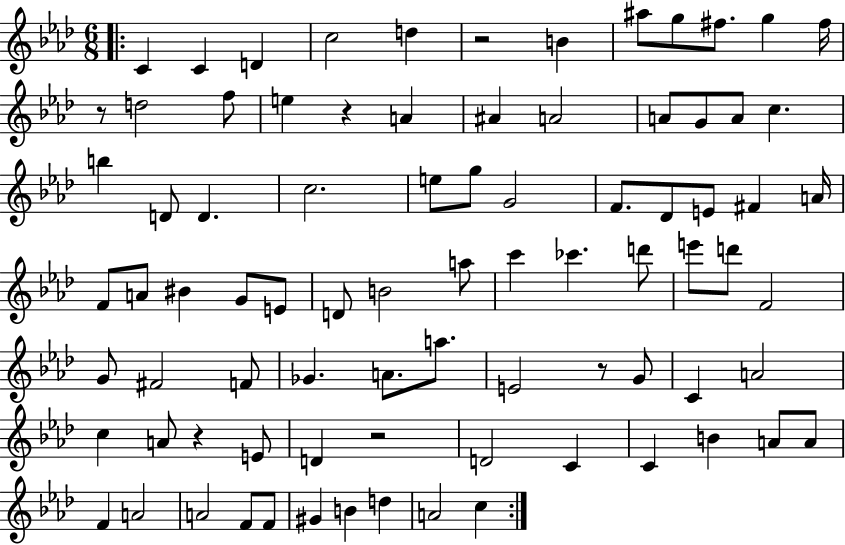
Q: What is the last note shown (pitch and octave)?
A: C5